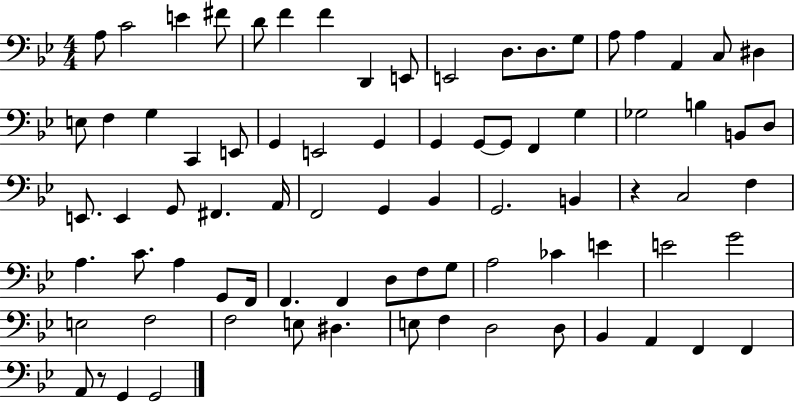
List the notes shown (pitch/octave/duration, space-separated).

A3/e C4/h E4/q F#4/e D4/e F4/q F4/q D2/q E2/e E2/h D3/e. D3/e. G3/e A3/e A3/q A2/q C3/e D#3/q E3/e F3/q G3/q C2/q E2/e G2/q E2/h G2/q G2/q G2/e G2/e F2/q G3/q Gb3/h B3/q B2/e D3/e E2/e. E2/q G2/e F#2/q. A2/s F2/h G2/q Bb2/q G2/h. B2/q R/q C3/h F3/q A3/q. C4/e. A3/q G2/e F2/s F2/q. F2/q D3/e F3/e G3/e A3/h Cb4/q E4/q E4/h G4/h E3/h F3/h F3/h E3/e D#3/q. E3/e F3/q D3/h D3/e Bb2/q A2/q F2/q F2/q A2/e R/e G2/q G2/h